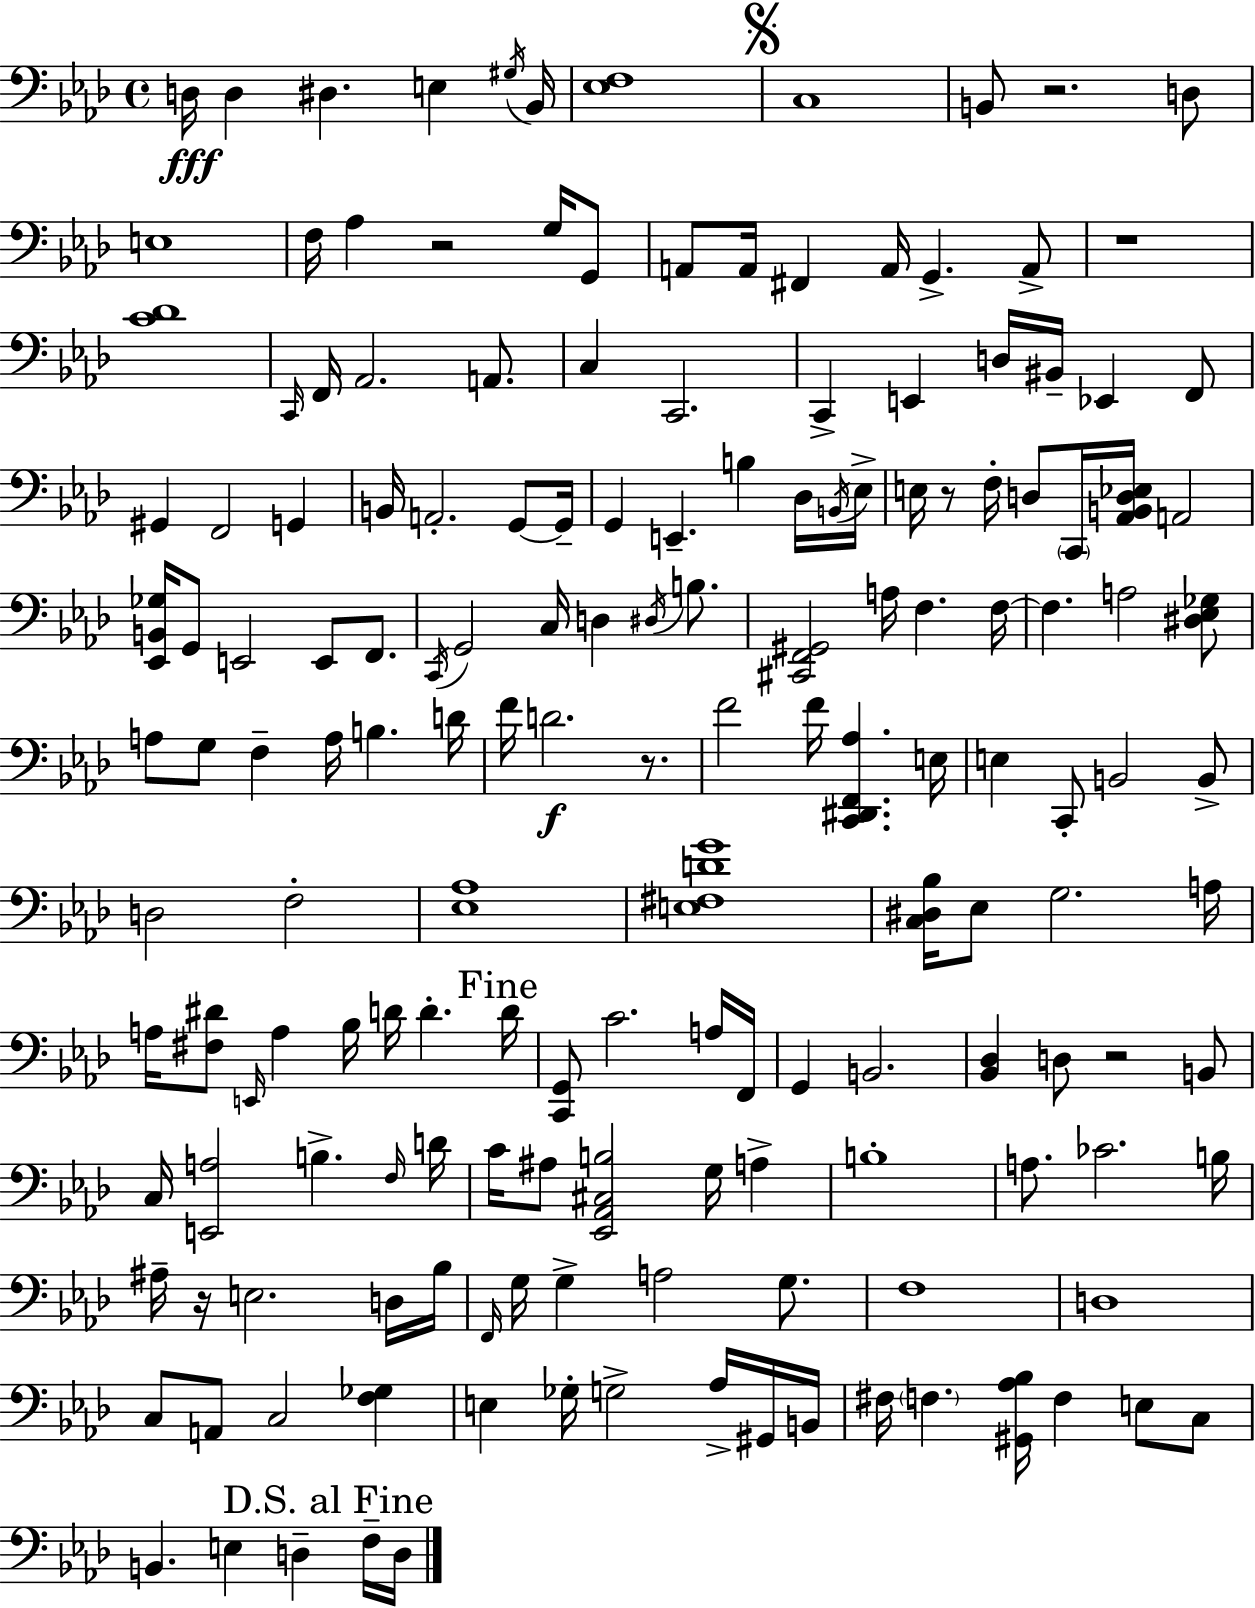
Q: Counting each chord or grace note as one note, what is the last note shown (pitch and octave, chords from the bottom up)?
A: D3